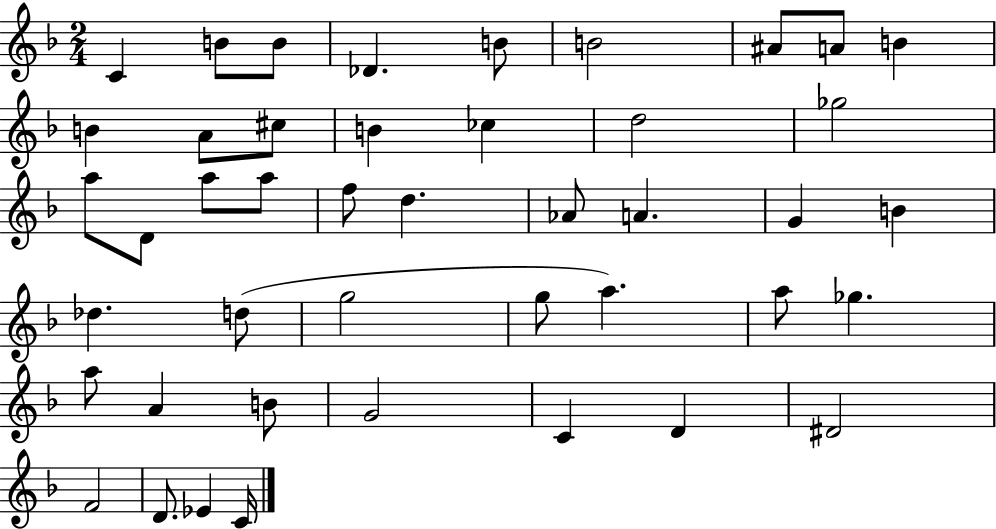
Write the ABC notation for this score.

X:1
T:
M:2/4
L:1/8
K:F
C2 =B =B | _D3 =B | =B4 | ^A =A =B2 |
=B2 A ^c | =B2 _c2 | d4 | _g4 |
a D a a | f d3 | _A =A3 | G2 =B2 |
_d3 (=d | g4 | g a3) | a _g3 |
a A2 =B | G4 | C2 D2 | ^D4 |
F4 | D3/2 _E2 C/2 |]